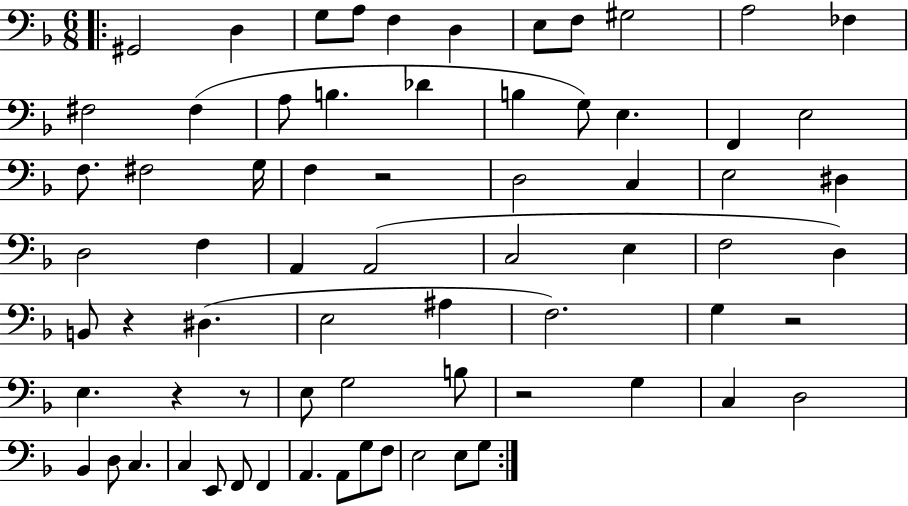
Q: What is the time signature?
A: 6/8